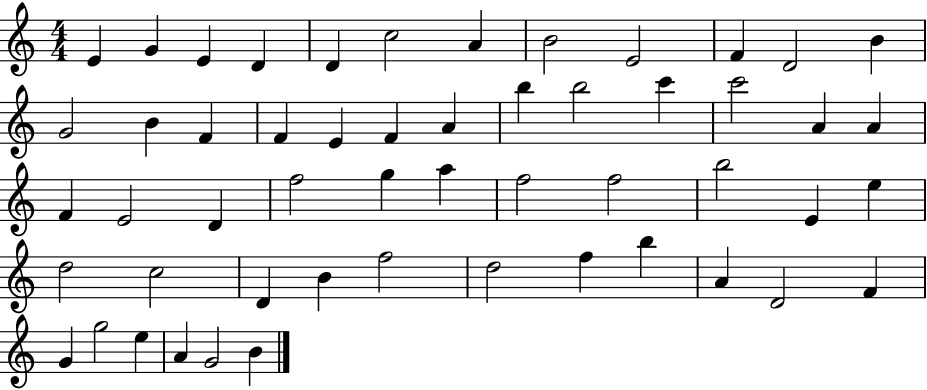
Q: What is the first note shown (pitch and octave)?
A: E4